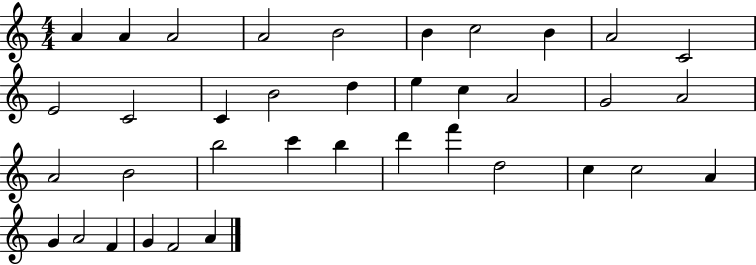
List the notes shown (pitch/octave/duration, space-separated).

A4/q A4/q A4/h A4/h B4/h B4/q C5/h B4/q A4/h C4/h E4/h C4/h C4/q B4/h D5/q E5/q C5/q A4/h G4/h A4/h A4/h B4/h B5/h C6/q B5/q D6/q F6/q D5/h C5/q C5/h A4/q G4/q A4/h F4/q G4/q F4/h A4/q